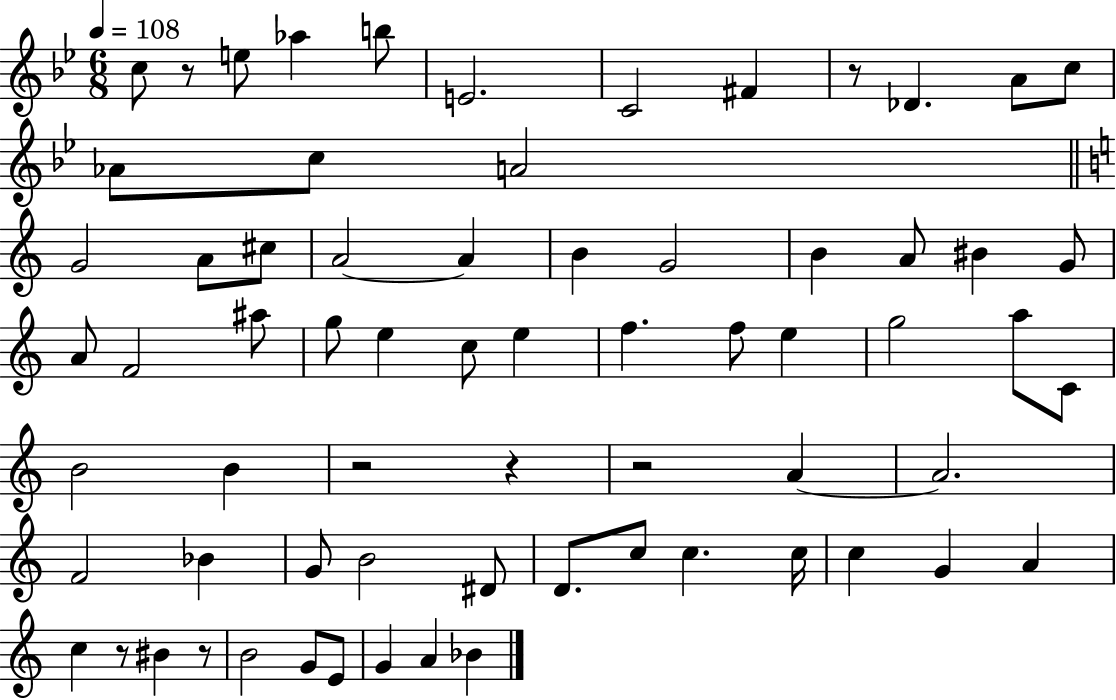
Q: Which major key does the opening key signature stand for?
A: Bb major